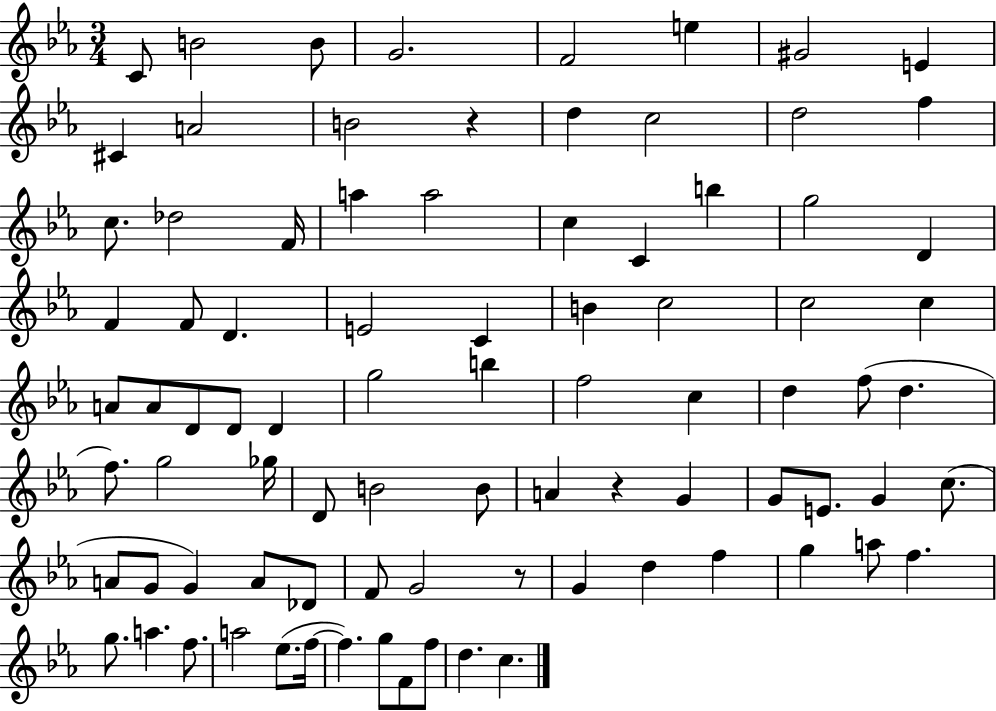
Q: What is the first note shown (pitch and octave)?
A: C4